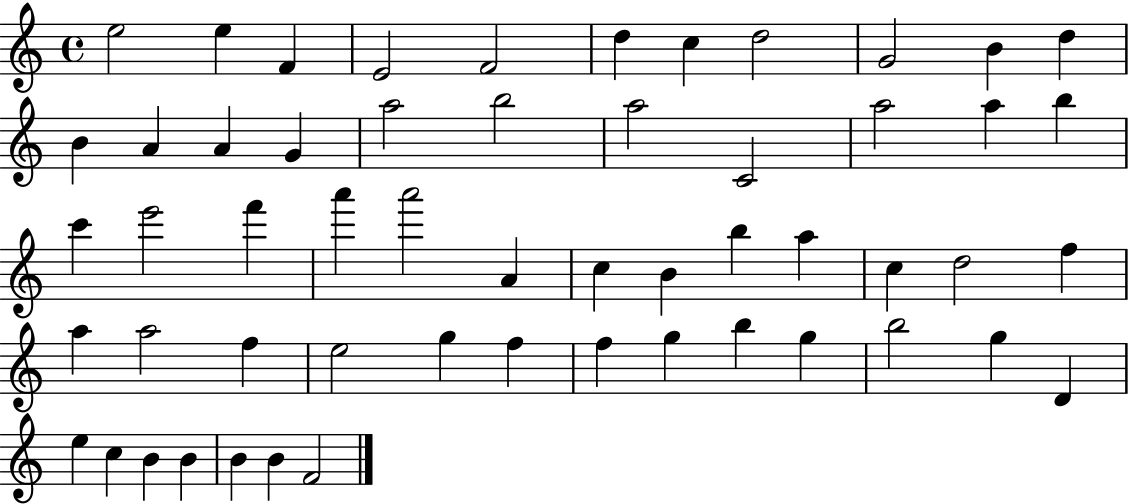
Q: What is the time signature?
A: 4/4